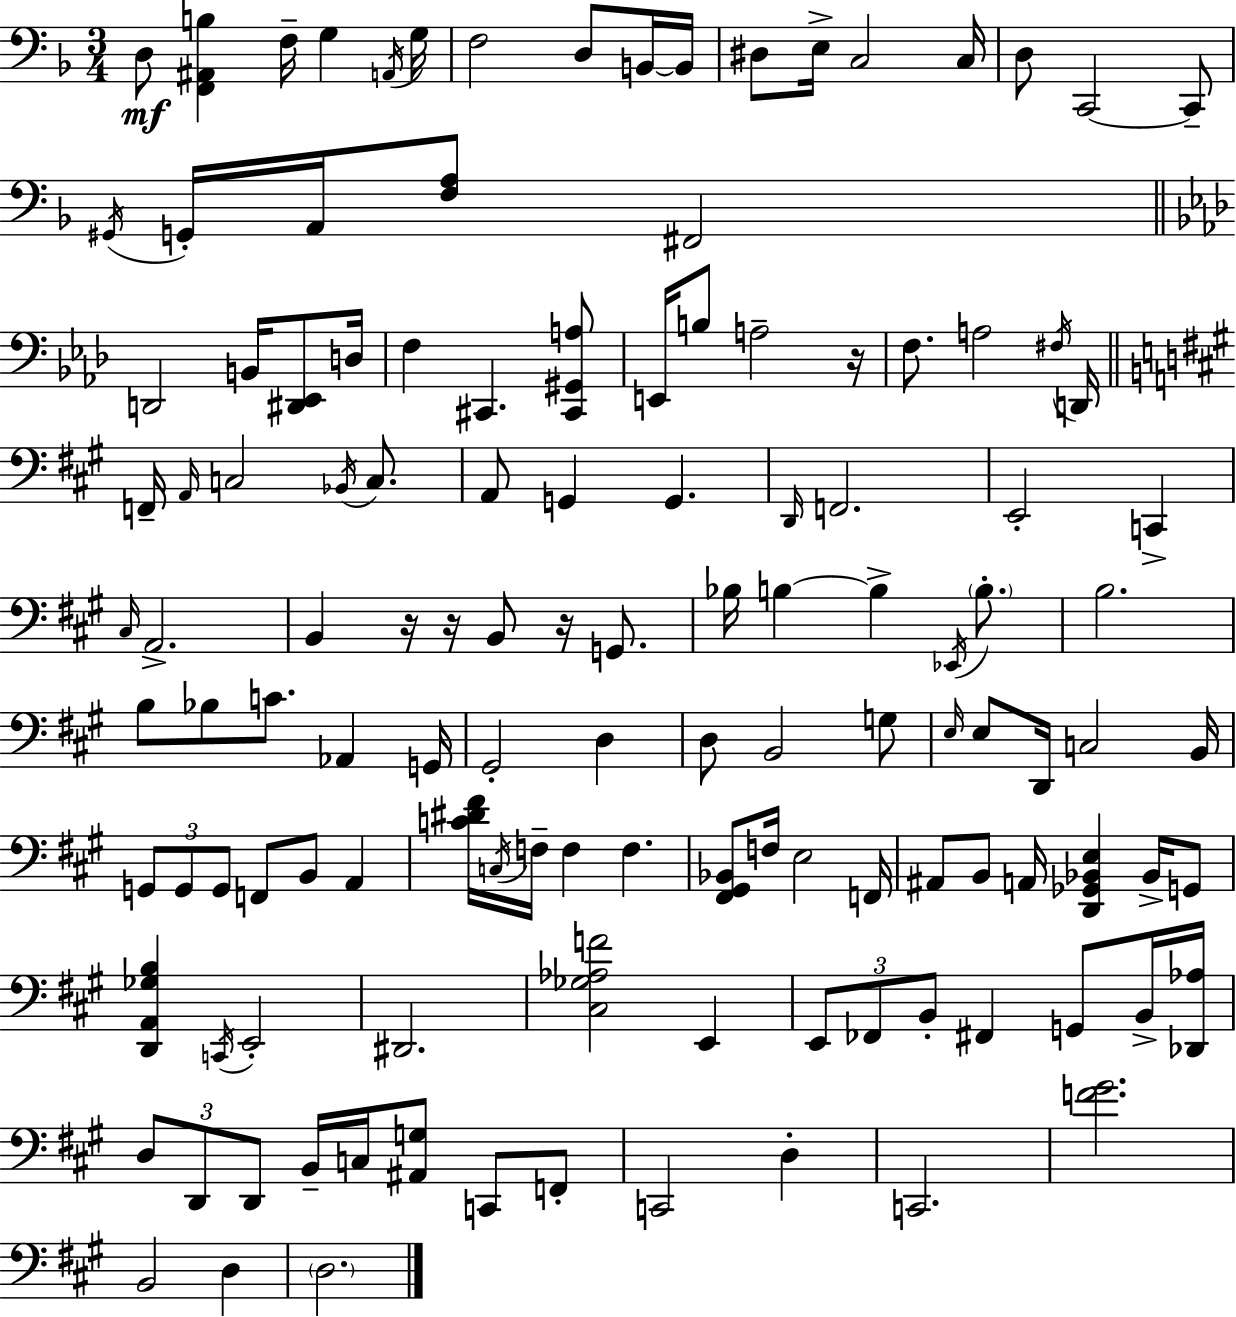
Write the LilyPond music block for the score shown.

{
  \clef bass
  \numericTimeSignature
  \time 3/4
  \key d \minor
  d8\mf <f, ais, b>4 f16-- g4 \acciaccatura { a,16 } g16 | f2 d8 b,16~ b,16 | dis8 e16-> c2 c16 | d8 c,2~ c,8-- | \break \acciaccatura { gis,16 } g,16-. a,16 <f a>8 fis,2 | \bar "||" \break \key f \minor d,2 b,16 <dis, ees,>8 d16 | f4 cis,4. <cis, gis, a>8 | e,16 b8 a2-- r16 | f8. a2 \acciaccatura { fis16 } d,16 | \break \bar "||" \break \key a \major f,16-- \grace { a,16 } c2 \acciaccatura { bes,16 } c8. | a,8 g,4 g,4. | \grace { d,16 } f,2. | e,2-. c,4-> | \break \grace { cis16 } a,2.-> | b,4 r16 r16 b,8 r16 g,8. | bes16 b4~ b4-> \acciaccatura { ees,16 } \parenthesize b8.-. | b2. | \break b8 bes8 c'8. aes,4 g,16 | gis,2-. d4 | d8 b,2 g8 | \grace { e16 } e8 d,16 c2 b,16 | \break \tuplet 3/2 { g,8 g,8 g,8 } f,8 b,8 a,4 | <c' dis' fis'>16 \acciaccatura { c16 } f16-- f4 f4. | <fis, gis, bes,>8 f16 e2 f,16 | ais,8 b,8 a,16 <d, ges, bes, e>4 bes,16-> g,8 | \break <d, a, ges b>4 \acciaccatura { c,16 } e,2-. | dis,2. | <cis ges aes f'>2 e,4 | \tuplet 3/2 { e,8 fes,8 b,8-. } fis,4 g,8 b,16-> <des, aes>16 | \break \tuplet 3/2 { d8 d,8 d,8 } b,16-- c16 <ais, g>8 c,8 f,8-. | c,2 d4-. | c,2. | <f' gis'>2. | \break b,2 d4 | \parenthesize d2. | \bar "|."
}